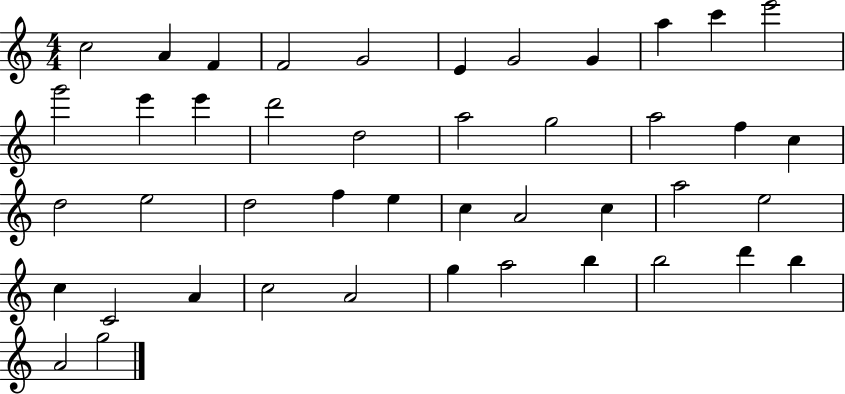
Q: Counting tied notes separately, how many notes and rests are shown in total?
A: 44